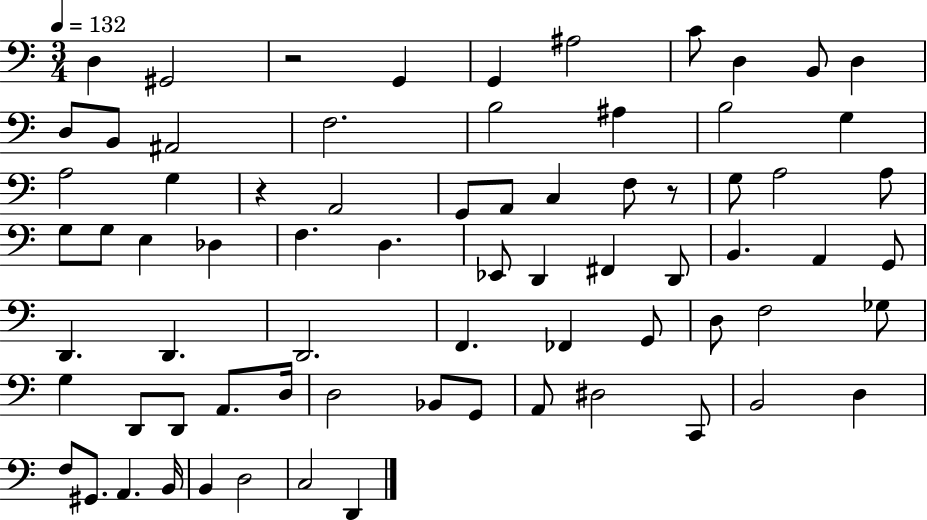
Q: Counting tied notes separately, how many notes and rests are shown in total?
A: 73